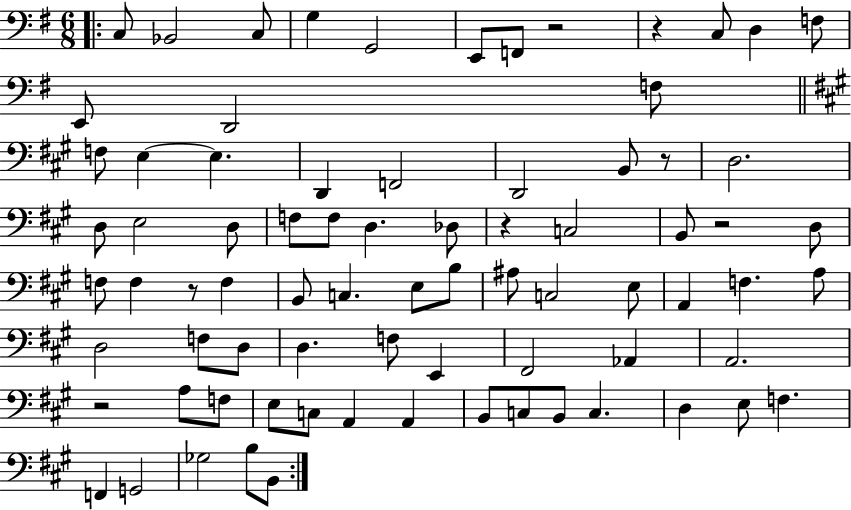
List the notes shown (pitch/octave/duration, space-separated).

C3/e Bb2/h C3/e G3/q G2/h E2/e F2/e R/h R/q C3/e D3/q F3/e E2/e D2/h F3/e F3/e E3/q E3/q. D2/q F2/h D2/h B2/e R/e D3/h. D3/e E3/h D3/e F3/e F3/e D3/q. Db3/e R/q C3/h B2/e R/h D3/e F3/e F3/q R/e F3/q B2/e C3/q. E3/e B3/e A#3/e C3/h E3/e A2/q F3/q. A3/e D3/h F3/e D3/e D3/q. F3/e E2/q F#2/h Ab2/q A2/h. R/h A3/e F3/e E3/e C3/e A2/q A2/q B2/e C3/e B2/e C3/q. D3/q E3/e F3/q. F2/q G2/h Gb3/h B3/e B2/e